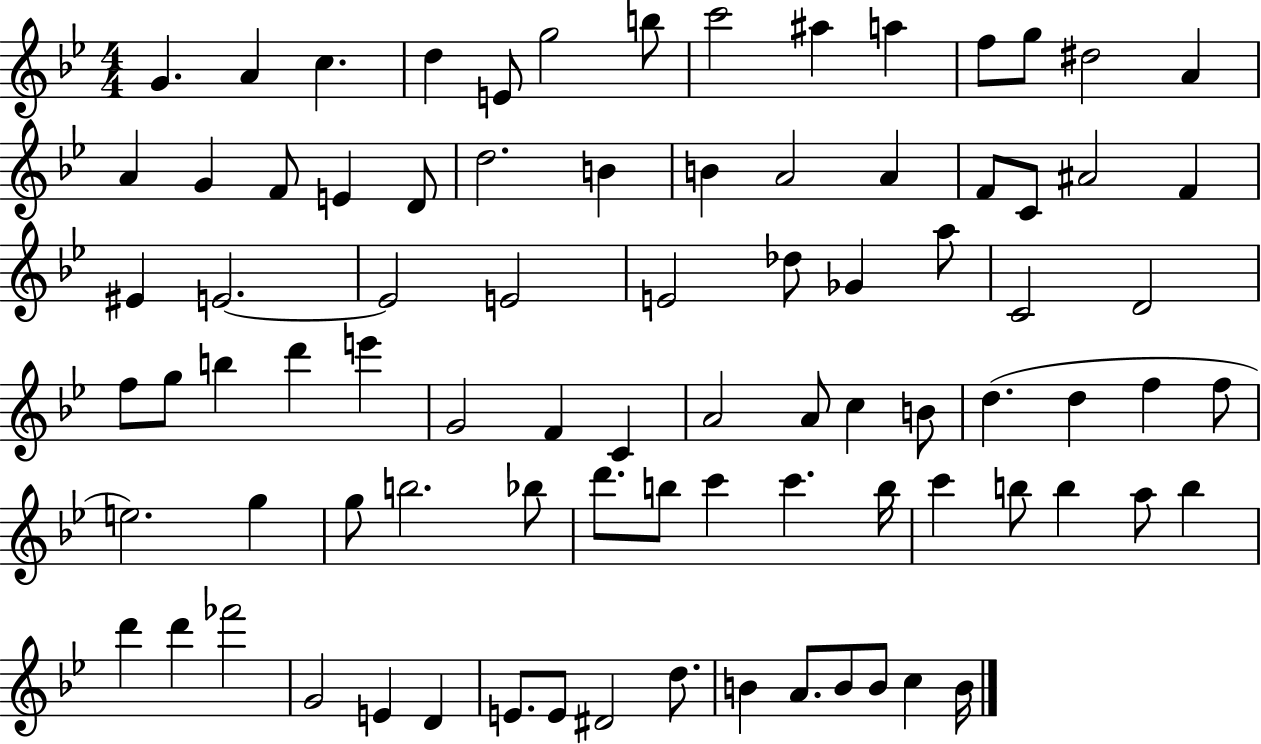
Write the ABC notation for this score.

X:1
T:
M:4/4
L:1/8
K:Bb
G3 A2 c3 | d2 =E g4 =b | c'4 ^a2 =a2 | f g ^d4 A2 |
A2 G2 F =E2 D | d6 =B2 | =B2 A4 A2 | F C ^A4 F2 |
^E2 =E6- | =E4 =E4 | =E4 _d _G2 a | C4 D4 |
f g =b2 d'2 =e'2 | G4 F2 C2 | A4 A c2 =B | (d3 d2 f2 f |
=e6) g2 | g =b6 _b | d'3/2 =b c'2 c'3 =b/2 | c'2 =b =b2 a =b2 |
d'2 d'2 _f'4 | G4 =E2 D2 | =E3/2 =E ^D4 =d3/2 | =B2 A3/2 =B =B c2 =B/2 |]